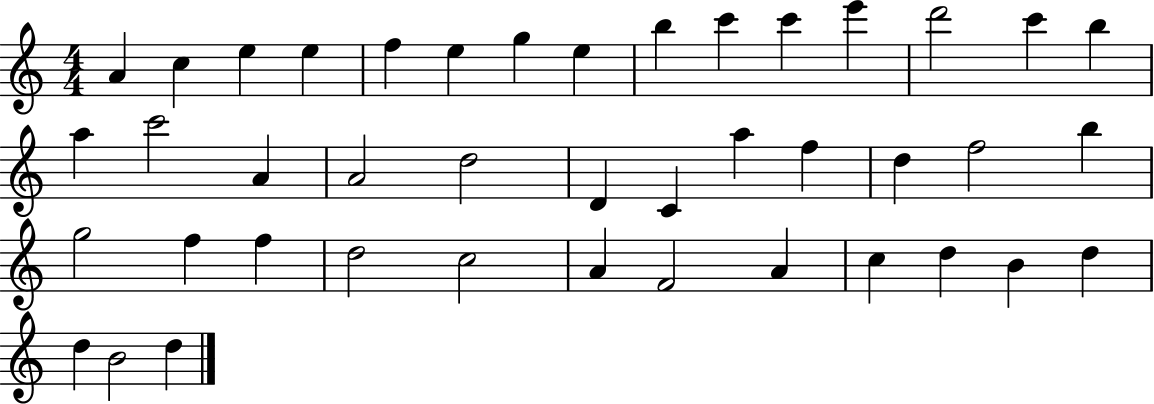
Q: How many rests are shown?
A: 0